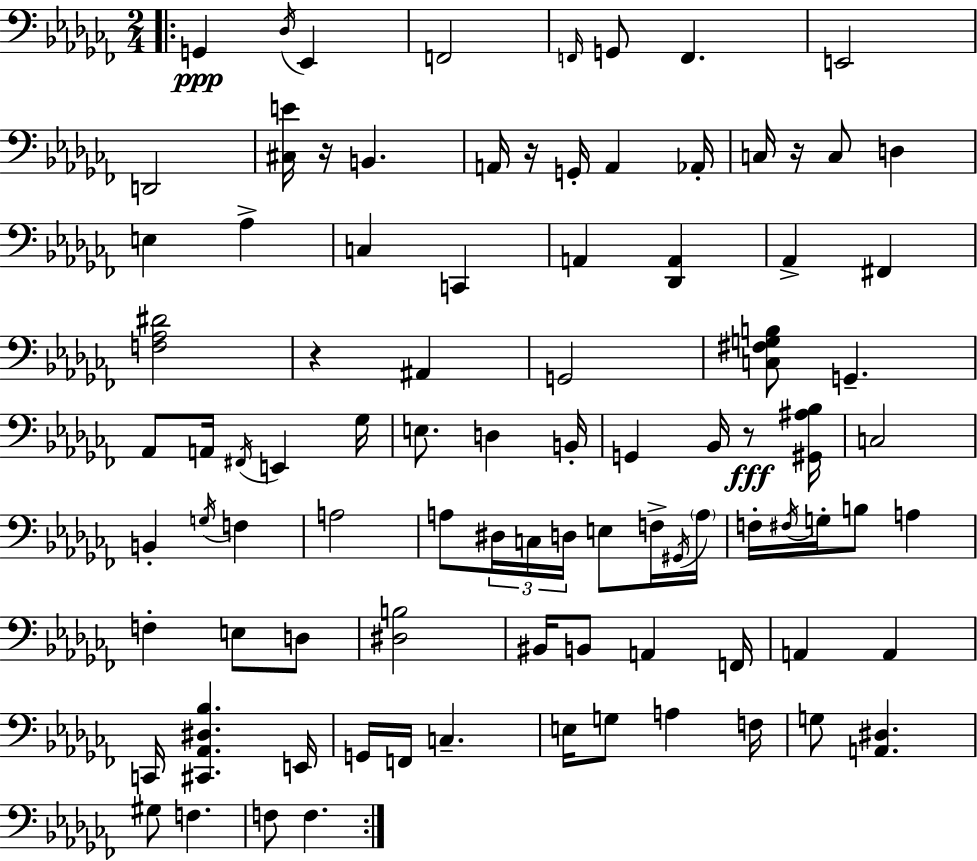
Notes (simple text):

G2/q {Db3/s} Eb2/q F2/h {F2/s} G2/e F2/q. E2/h D2/h [C#3,E4]/s R/s B2/q. A2/s R/s G2/s A2/q Ab2/s C3/s R/s C3/e D3/q E3/q Ab3/q C3/q C2/q A2/q [Db2,A2]/q Ab2/q F#2/q [F3,Ab3,D#4]/h R/q A#2/q G2/h [C3,F#3,G3,B3]/e G2/q. Ab2/e A2/s {F#2/s} E2/q Gb3/s E3/e. D3/q B2/s G2/q Bb2/s R/e [G#2,A#3,Bb3]/s C3/h B2/q {G3/s} F3/q A3/h A3/e 3(D#3/s C3/s D3/s) E3/e F3/s {G#2/s} A3/s F3/s {F#3/s} G3/s B3/e A3/q F3/q E3/e D3/e [D#3,B3]/h B#2/s B2/e A2/q F2/s A2/q A2/q C2/s [C#2,Ab2,D#3,Bb3]/q. E2/s G2/s F2/s C3/q. E3/s G3/e A3/q F3/s G3/e [A2,D#3]/q. G#3/e F3/q. F3/e F3/q.